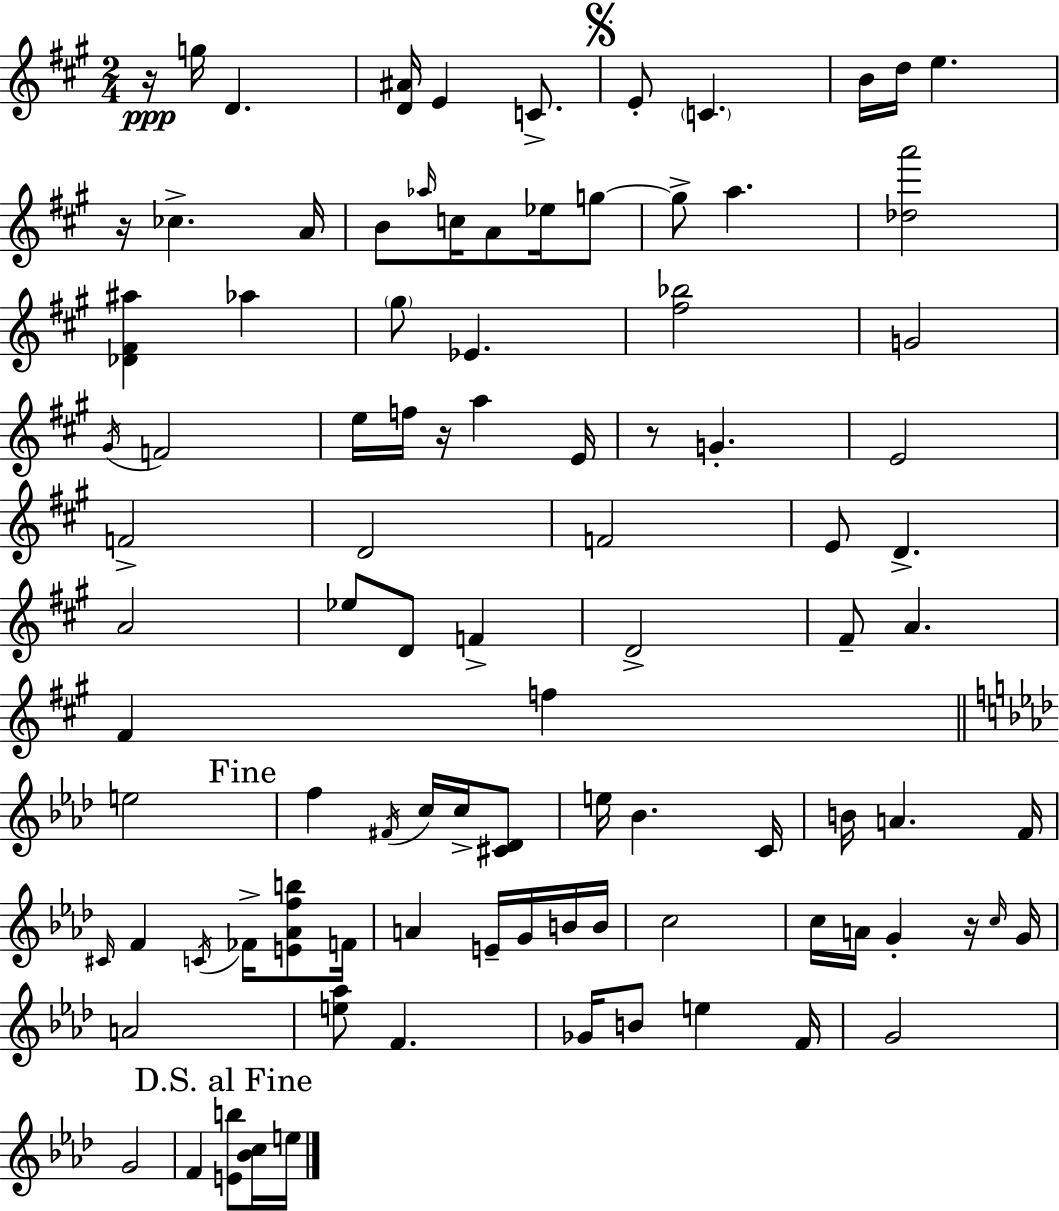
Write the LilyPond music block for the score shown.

{
  \clef treble
  \numericTimeSignature
  \time 2/4
  \key a \major
  r16\ppp g''16 d'4. | <d' ais'>16 e'4 c'8.-> | \mark \markup { \musicglyph "scripts.segno" } e'8-. \parenthesize c'4. | b'16 d''16 e''4. | \break r16 ces''4.-> a'16 | b'8 \grace { aes''16 } c''16 a'8 ees''16 g''8~ | g''8-> a''4. | <des'' a'''>2 | \break <des' fis' ais''>4 aes''4 | \parenthesize gis''8 ees'4. | <fis'' bes''>2 | g'2 | \break \acciaccatura { gis'16 } f'2 | e''16 f''16 r16 a''4 e'16 | r8 g'4.-. | e'2 | \break f'2-> | d'2 | f'2 | e'8 d'4.-> | \break a'2 | ees''8 d'8 f'4-> | d'2-> | fis'8-- a'4. | \break fis'4 f''4 | \bar "||" \break \key aes \major e''2 | \once \override Score.RehearsalMark.break-visibility = #begin-of-line-invisible \once \override Score.RehearsalMark.self-alignment-X = #RIGHT \mark "Fine" f''4 \acciaccatura { fis'16 } c''16 c''16-> <cis' des'>8 | e''16 bes'4. c'16 | b'16 a'4. f'16 | \break \grace { cis'16 } f'4 \acciaccatura { c'16 } fes'16-> <e' aes' f'' b''>8 f'16 | a'4 e'16-- g'16 b'16 b'16 | c''2 | c''16 a'16 g'4-. r16 \grace { c''16 } g'16 | \break a'2 | <e'' aes''>8 f'4. | ges'16 b'8 e''4 f'16 | g'2 | \break g'2 | f'4 <e' b''>8 <bes' c''>16 e''16 | \once \override Score.RehearsalMark.break-visibility = #begin-of-line-invisible \once \override Score.RehearsalMark.self-alignment-X = #RIGHT \mark "D.S. al Fine" \bar "|."
}